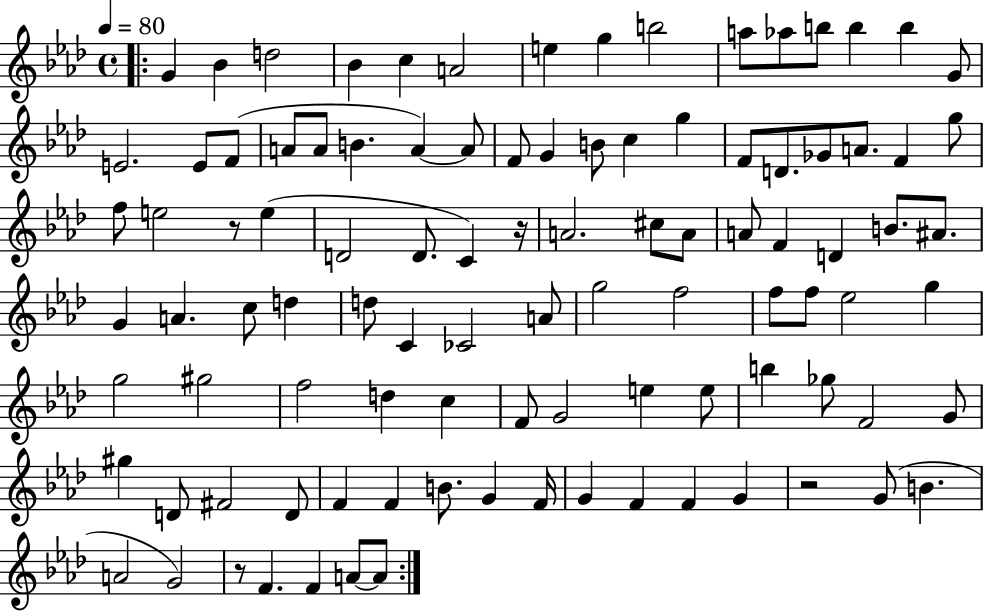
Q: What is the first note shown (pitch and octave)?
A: G4